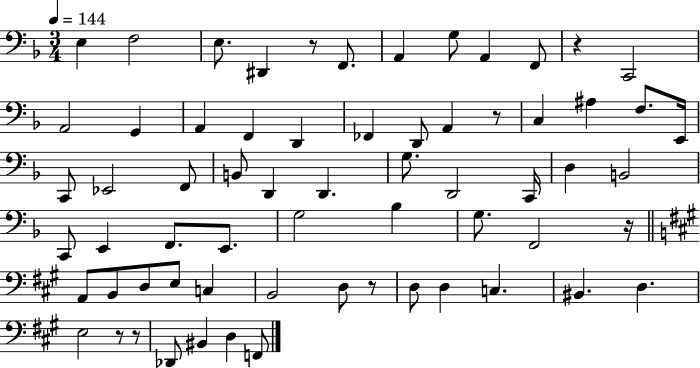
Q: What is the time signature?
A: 3/4